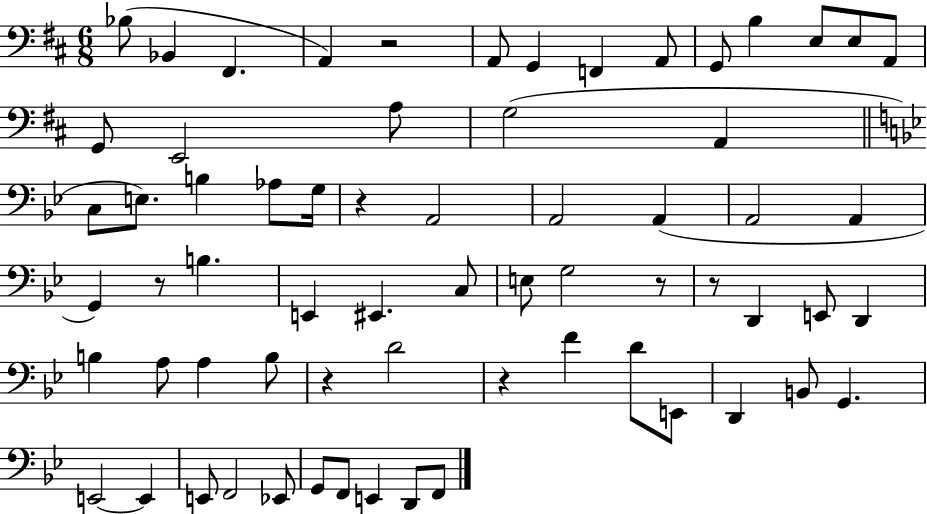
X:1
T:
M:6/8
L:1/8
K:D clef=bass
(_B, _B,,2 F,,3 | A,,2) z4 | A,, G,,2 =F,,2 A,, | G,, B,2 E, E, A,, |
G,, E,,4 A, | (G,4 A,,2 ||
K:Gm clef=bass
C, =E,3/2) =B,2 _A, G,/2 | z2 A,,4 | A,,4 (A,,2 | A,,4 A,,2 |
G,,2) z =B,3 | =E,,2 ^E,,3 C, | =E, G,4 z | z D,,2 =E,, D,,2 |
=B,2 A, A,2 =B, | z2 D4 | z2 F2 D =E,, | D,,2 =B,, G,,3 |
=E,,4- =E,,2 | =E,, F,,4 _E,, | G,, F,, =E,,2 D,, F,, |]